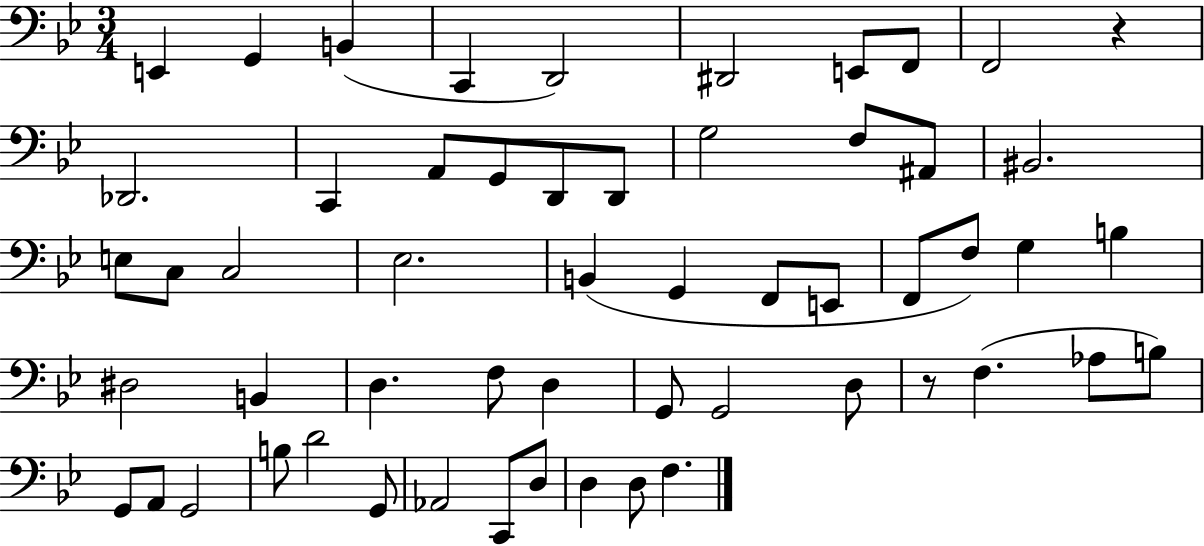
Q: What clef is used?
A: bass